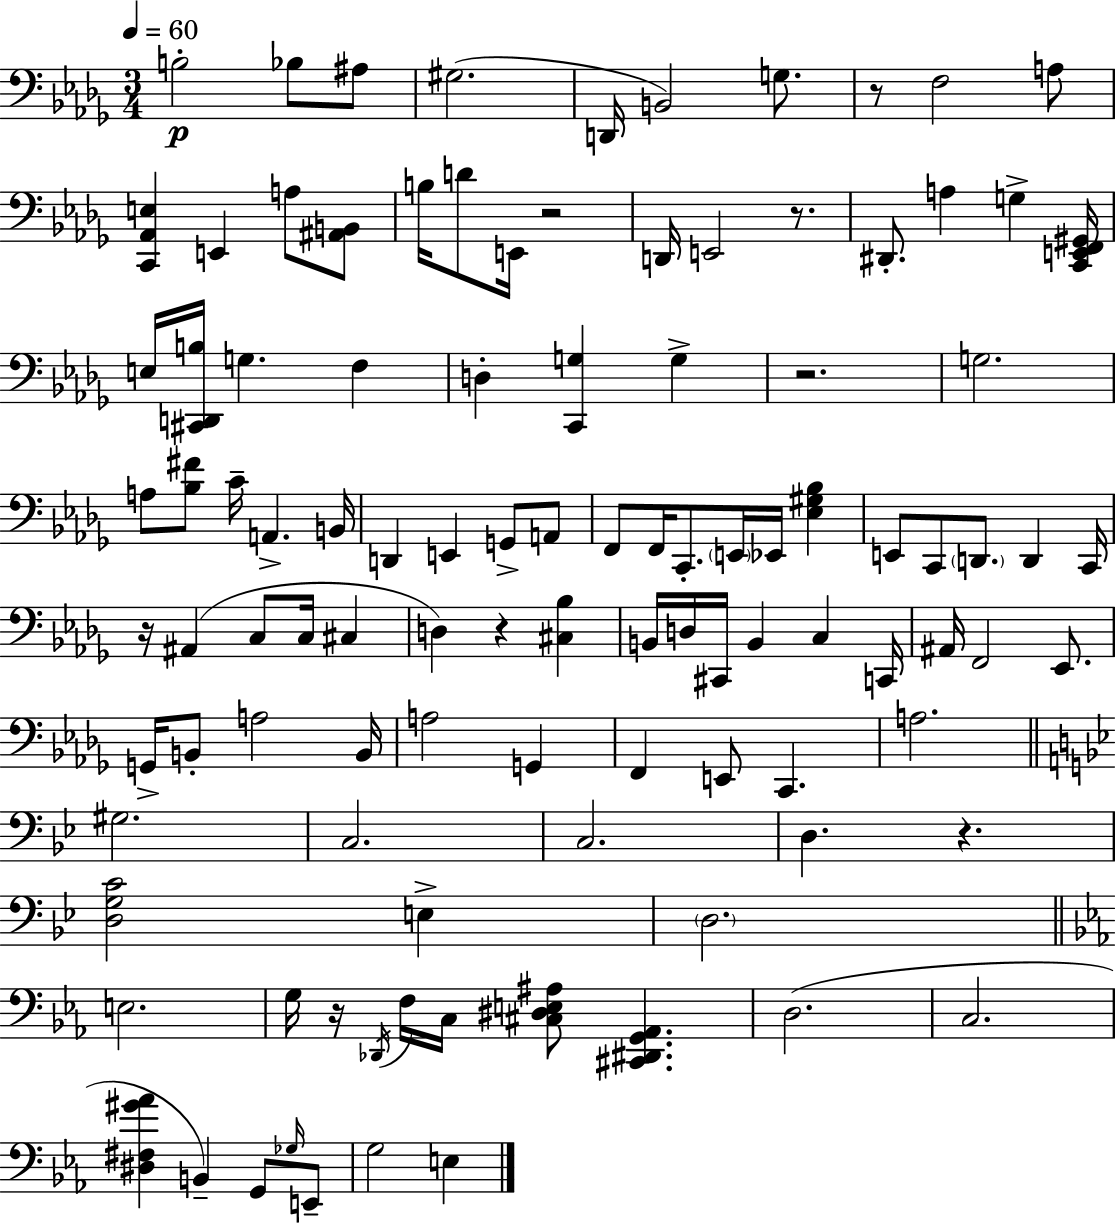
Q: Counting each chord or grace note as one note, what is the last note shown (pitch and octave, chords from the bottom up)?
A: E3